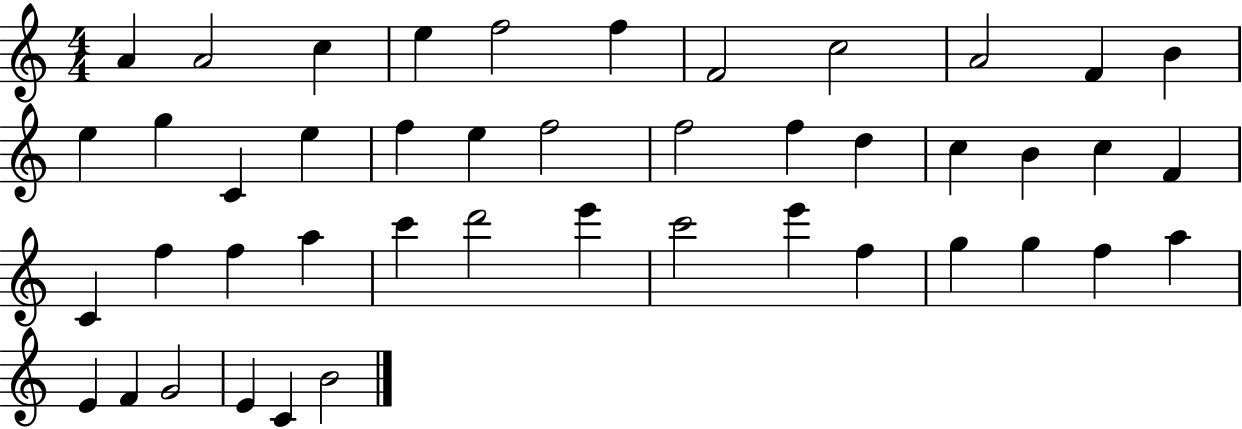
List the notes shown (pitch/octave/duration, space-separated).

A4/q A4/h C5/q E5/q F5/h F5/q F4/h C5/h A4/h F4/q B4/q E5/q G5/q C4/q E5/q F5/q E5/q F5/h F5/h F5/q D5/q C5/q B4/q C5/q F4/q C4/q F5/q F5/q A5/q C6/q D6/h E6/q C6/h E6/q F5/q G5/q G5/q F5/q A5/q E4/q F4/q G4/h E4/q C4/q B4/h